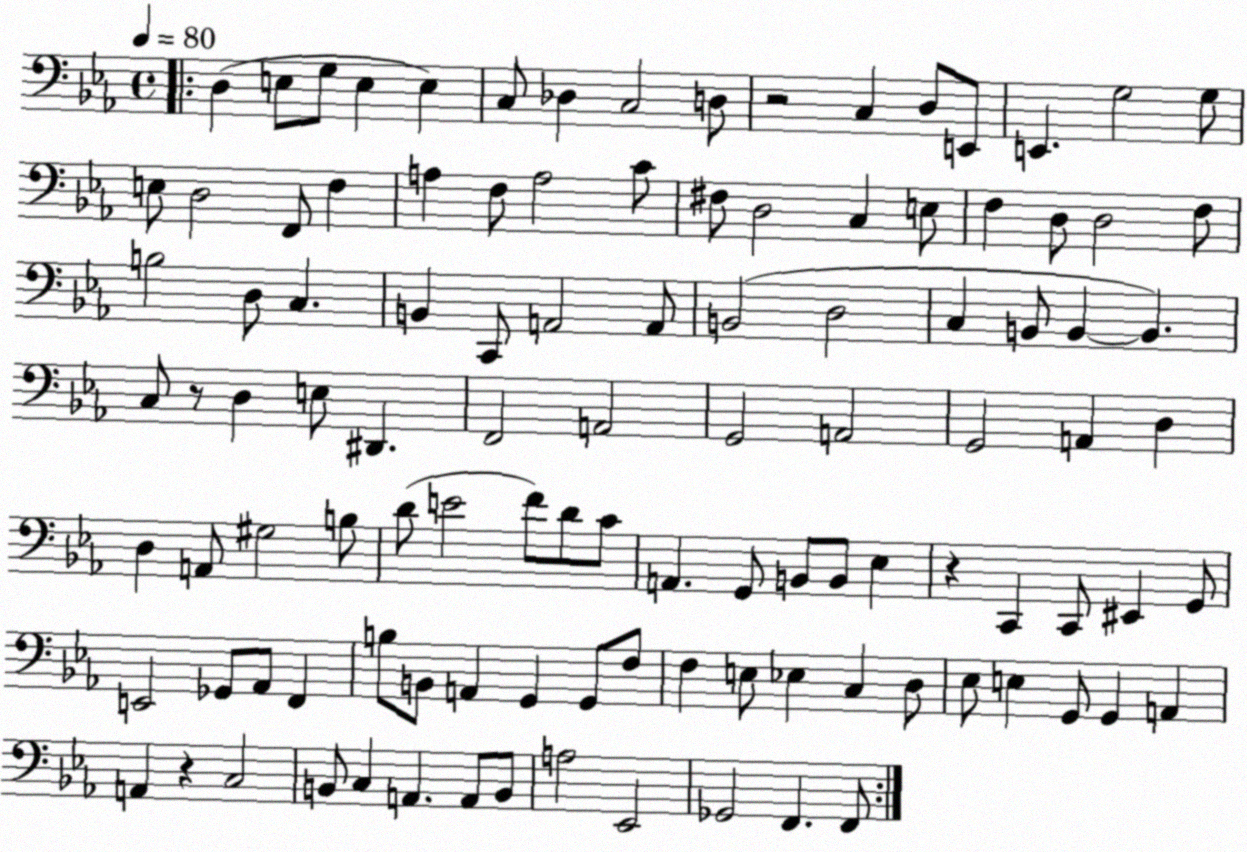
X:1
T:
M:C
L:1/8
Q:1/4=80
K:Eb clef=bass
|: (D,2 =E, G, =E,2 =E,2) | C, _D,2 C,4 =D, | z4 C,2 D, =E,, | =E,,3 G,4 G, |
=E, D,4 F,, F,2 | =A,2 F, =A,4 C | ^F, D,4 C,2 =E, | F,2 D, D,4 F, |
=B,4 D, C,3 | =B,,2 C,, =A,,4 =A,, | (=B,,4 D,4 | C,2 =B,, =B,,2- =B,,3) |
C, z D,2 =E, ^D,,3 | F,,4 =A,,4 | G,,4 =A,,4 | G,,4 =A,,2 D,2 |
D,2 =A,, ^G,4 =B, | (D =E4 F) D C | =A,,3 G,, =B,, =B,, E,2 | z2 C,,2 C,, ^E,,2 G,, |
=E,,4 _G,, A,, F,,2 | =B, =B,, =A,,2 G,,2 G,, F, | F,2 =E, _E,2 C,2 D, | E, =E,2 G,, G,,2 =A,,2 |
=A,,2 z2 C,4 | =B,, C,2 =A,,3 =A,, =B,, | =A,4 E,,4 | _G,,4 F,,3 F,, :|